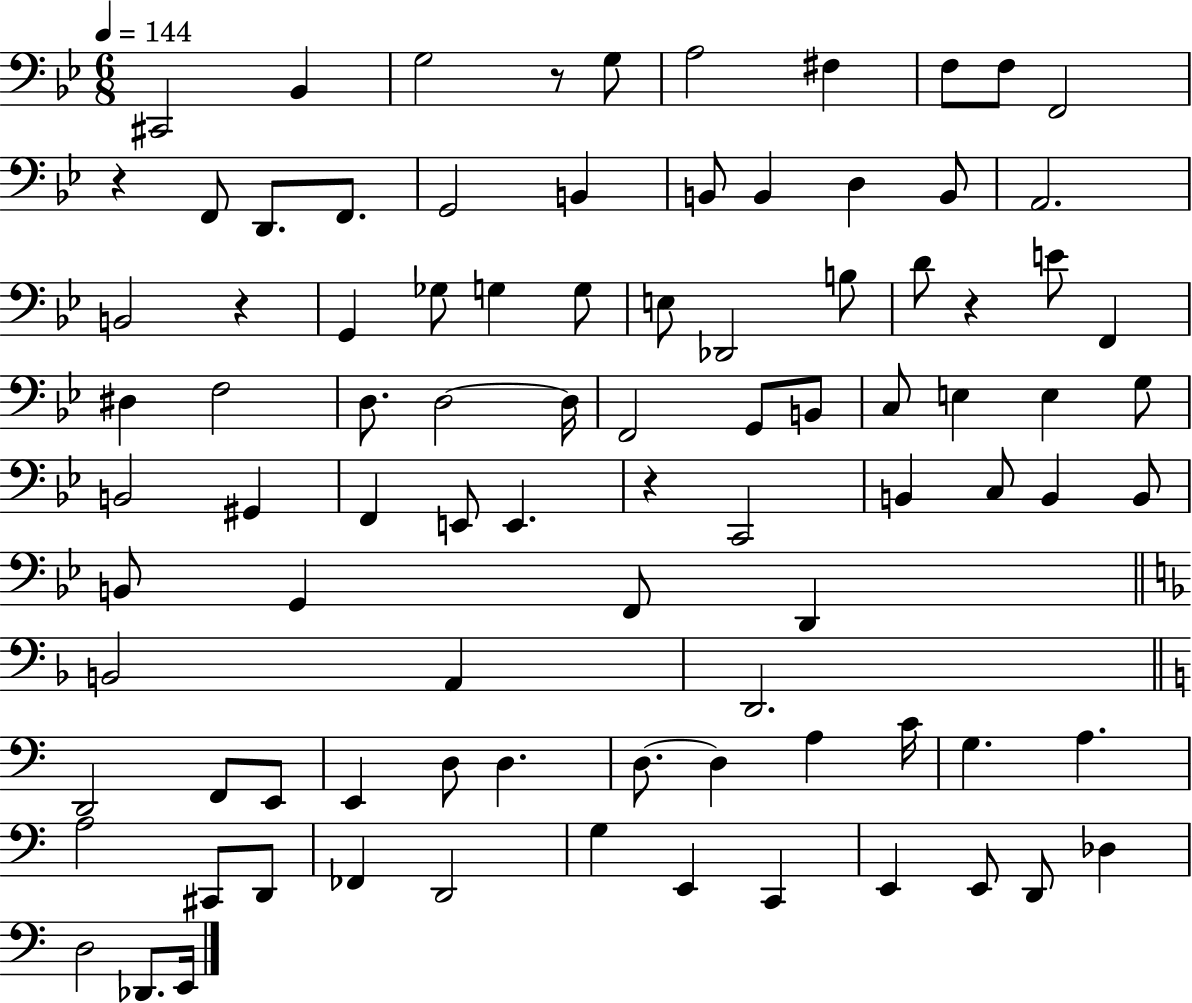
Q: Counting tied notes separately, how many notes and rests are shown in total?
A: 91